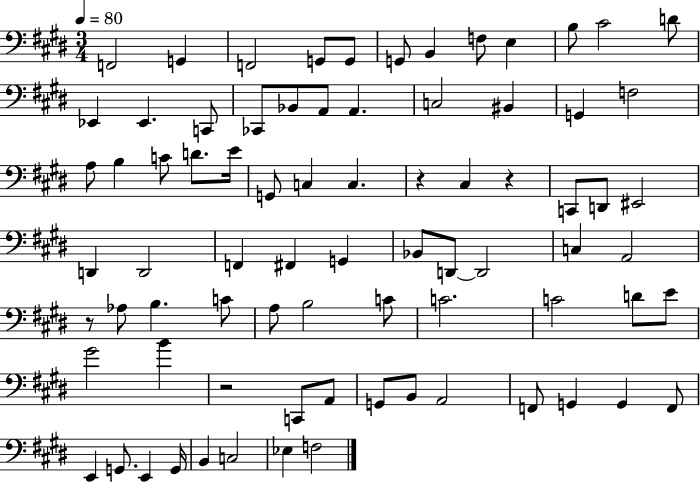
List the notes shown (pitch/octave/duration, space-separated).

F2/h G2/q F2/h G2/e G2/e G2/e B2/q F3/e E3/q B3/e C#4/h D4/e Eb2/q Eb2/q. C2/e Cb2/e Bb2/e A2/e A2/q. C3/h B#2/q G2/q F3/h A3/e B3/q C4/e D4/e. E4/s G2/e C3/q C3/q. R/q C#3/q R/q C2/e D2/e E#2/h D2/q D2/h F2/q F#2/q G2/q Bb2/e D2/e D2/h C3/q A2/h R/e Ab3/e B3/q. C4/e A3/e B3/h C4/e C4/h. C4/h D4/e E4/e G#4/h B4/q R/h C2/e A2/e G2/e B2/e A2/h F2/e G2/q G2/q F2/e E2/q G2/e. E2/q G2/s B2/q C3/h Eb3/q F3/h